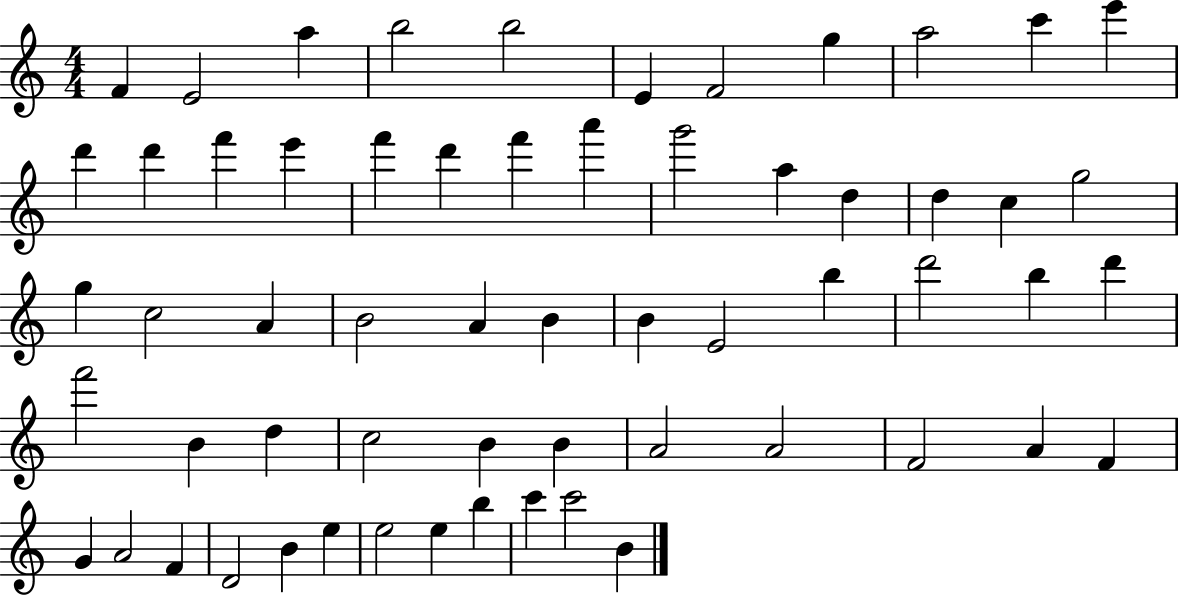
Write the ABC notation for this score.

X:1
T:
M:4/4
L:1/8
K:C
F2 E4 a2 | b4 b4 | E2 F4 g2 | a4 c'2 e'2 |
d'2 d'2 f'2 e'2 | f'2 d'2 f'2 a'2 | g'4 a2 d2 | d2 c2 g4 |
g2 c4 A2 | B4 A2 B2 | B2 E4 b2 | d'4 b2 d'2 |
f'4 B2 d2 | c4 B2 B2 | A4 A4 | F4 A2 F2 |
G2 A4 F2 | D4 B2 e2 | e4 e2 b2 | c'2 c'4 B2 |]